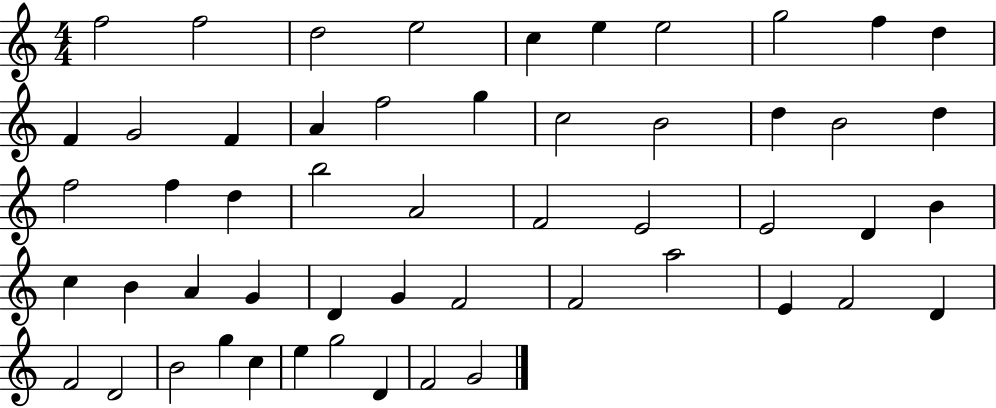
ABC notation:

X:1
T:
M:4/4
L:1/8
K:C
f4 f4 | d4 e4 | c2 e2 e4 | g4 f2 d2 |
F2 G4 F2 | A2 f4 g2 | c4 B4 | d2 B4 d2 |
f4 f2 d2 | b4 A4 | F4 E4 | E4 D2 B2 |
c2 B2 A2 G2 | D2 G2 F4 | F4 a4 | E2 F4 D2 |
F4 D4 | B4 g2 c2 | e2 g4 D2 | F4 G4 |]